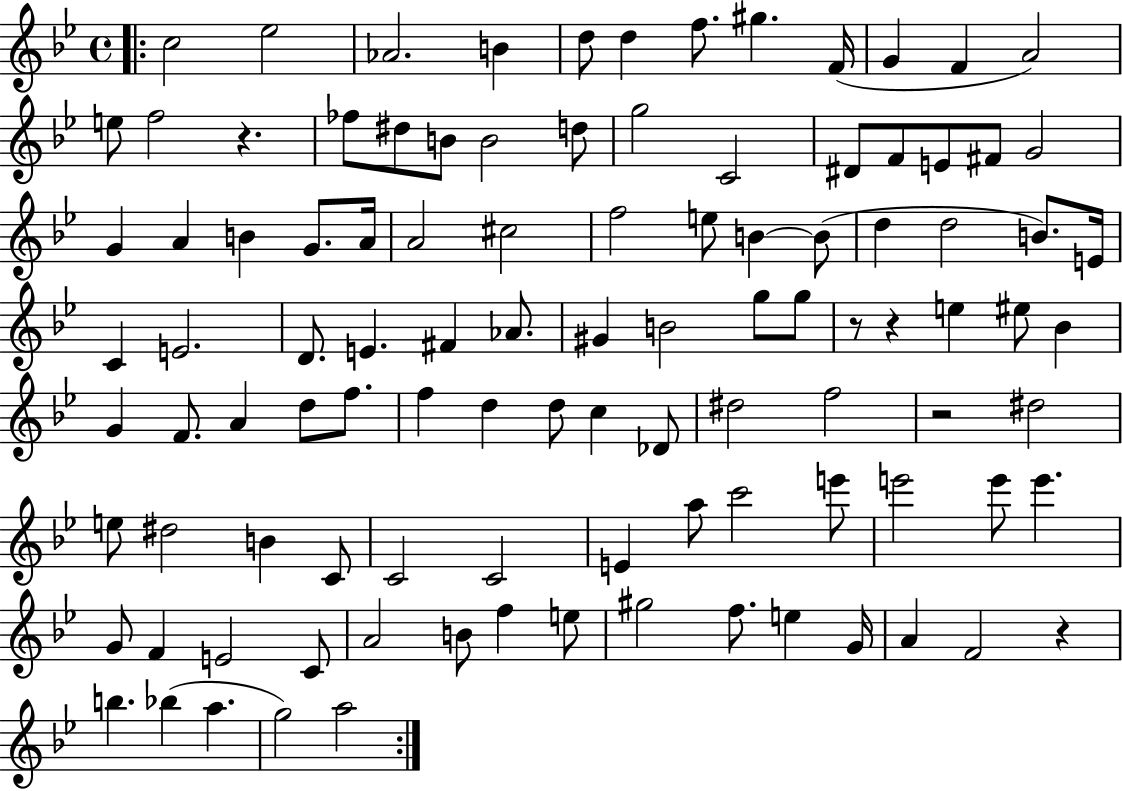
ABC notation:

X:1
T:
M:C
L:1/8
K:Bb
|: c4 e4 | _A6 =B2 | d d2 f3/2 ^g3 (F/2 | G2 F2 A4) |
=e f4 z3 | _f ^d =B =B4 =d | g4 C4 | ^D F =E ^F G4 |
G2 A2 =B2 G3/2 A/2 | A4 ^c4 | f4 =e =B2- (=B | d2 d4 =B3/2) =E/2 |
C2 =E6 | D3/2 =E3 ^F2 _A3/2 | ^G2 =B4 =g =g | z z2 =e2 ^e B2 |
G2 F3/2 A2 d f3/2 | f2 d2 d c2 _D | ^d4 f4 | z4 ^d4 |
=e ^d4 =B2 C | C4 C4 | =E2 a c'4 =e' | =e'4 =e' =e'3 |
G F2 =E4 C | A4 =B f2 =e | ^g4 f3/2 =e2 =G/2 | A2 F4 z2 |
=b3 (_b2 a3 | g4) a4 :|